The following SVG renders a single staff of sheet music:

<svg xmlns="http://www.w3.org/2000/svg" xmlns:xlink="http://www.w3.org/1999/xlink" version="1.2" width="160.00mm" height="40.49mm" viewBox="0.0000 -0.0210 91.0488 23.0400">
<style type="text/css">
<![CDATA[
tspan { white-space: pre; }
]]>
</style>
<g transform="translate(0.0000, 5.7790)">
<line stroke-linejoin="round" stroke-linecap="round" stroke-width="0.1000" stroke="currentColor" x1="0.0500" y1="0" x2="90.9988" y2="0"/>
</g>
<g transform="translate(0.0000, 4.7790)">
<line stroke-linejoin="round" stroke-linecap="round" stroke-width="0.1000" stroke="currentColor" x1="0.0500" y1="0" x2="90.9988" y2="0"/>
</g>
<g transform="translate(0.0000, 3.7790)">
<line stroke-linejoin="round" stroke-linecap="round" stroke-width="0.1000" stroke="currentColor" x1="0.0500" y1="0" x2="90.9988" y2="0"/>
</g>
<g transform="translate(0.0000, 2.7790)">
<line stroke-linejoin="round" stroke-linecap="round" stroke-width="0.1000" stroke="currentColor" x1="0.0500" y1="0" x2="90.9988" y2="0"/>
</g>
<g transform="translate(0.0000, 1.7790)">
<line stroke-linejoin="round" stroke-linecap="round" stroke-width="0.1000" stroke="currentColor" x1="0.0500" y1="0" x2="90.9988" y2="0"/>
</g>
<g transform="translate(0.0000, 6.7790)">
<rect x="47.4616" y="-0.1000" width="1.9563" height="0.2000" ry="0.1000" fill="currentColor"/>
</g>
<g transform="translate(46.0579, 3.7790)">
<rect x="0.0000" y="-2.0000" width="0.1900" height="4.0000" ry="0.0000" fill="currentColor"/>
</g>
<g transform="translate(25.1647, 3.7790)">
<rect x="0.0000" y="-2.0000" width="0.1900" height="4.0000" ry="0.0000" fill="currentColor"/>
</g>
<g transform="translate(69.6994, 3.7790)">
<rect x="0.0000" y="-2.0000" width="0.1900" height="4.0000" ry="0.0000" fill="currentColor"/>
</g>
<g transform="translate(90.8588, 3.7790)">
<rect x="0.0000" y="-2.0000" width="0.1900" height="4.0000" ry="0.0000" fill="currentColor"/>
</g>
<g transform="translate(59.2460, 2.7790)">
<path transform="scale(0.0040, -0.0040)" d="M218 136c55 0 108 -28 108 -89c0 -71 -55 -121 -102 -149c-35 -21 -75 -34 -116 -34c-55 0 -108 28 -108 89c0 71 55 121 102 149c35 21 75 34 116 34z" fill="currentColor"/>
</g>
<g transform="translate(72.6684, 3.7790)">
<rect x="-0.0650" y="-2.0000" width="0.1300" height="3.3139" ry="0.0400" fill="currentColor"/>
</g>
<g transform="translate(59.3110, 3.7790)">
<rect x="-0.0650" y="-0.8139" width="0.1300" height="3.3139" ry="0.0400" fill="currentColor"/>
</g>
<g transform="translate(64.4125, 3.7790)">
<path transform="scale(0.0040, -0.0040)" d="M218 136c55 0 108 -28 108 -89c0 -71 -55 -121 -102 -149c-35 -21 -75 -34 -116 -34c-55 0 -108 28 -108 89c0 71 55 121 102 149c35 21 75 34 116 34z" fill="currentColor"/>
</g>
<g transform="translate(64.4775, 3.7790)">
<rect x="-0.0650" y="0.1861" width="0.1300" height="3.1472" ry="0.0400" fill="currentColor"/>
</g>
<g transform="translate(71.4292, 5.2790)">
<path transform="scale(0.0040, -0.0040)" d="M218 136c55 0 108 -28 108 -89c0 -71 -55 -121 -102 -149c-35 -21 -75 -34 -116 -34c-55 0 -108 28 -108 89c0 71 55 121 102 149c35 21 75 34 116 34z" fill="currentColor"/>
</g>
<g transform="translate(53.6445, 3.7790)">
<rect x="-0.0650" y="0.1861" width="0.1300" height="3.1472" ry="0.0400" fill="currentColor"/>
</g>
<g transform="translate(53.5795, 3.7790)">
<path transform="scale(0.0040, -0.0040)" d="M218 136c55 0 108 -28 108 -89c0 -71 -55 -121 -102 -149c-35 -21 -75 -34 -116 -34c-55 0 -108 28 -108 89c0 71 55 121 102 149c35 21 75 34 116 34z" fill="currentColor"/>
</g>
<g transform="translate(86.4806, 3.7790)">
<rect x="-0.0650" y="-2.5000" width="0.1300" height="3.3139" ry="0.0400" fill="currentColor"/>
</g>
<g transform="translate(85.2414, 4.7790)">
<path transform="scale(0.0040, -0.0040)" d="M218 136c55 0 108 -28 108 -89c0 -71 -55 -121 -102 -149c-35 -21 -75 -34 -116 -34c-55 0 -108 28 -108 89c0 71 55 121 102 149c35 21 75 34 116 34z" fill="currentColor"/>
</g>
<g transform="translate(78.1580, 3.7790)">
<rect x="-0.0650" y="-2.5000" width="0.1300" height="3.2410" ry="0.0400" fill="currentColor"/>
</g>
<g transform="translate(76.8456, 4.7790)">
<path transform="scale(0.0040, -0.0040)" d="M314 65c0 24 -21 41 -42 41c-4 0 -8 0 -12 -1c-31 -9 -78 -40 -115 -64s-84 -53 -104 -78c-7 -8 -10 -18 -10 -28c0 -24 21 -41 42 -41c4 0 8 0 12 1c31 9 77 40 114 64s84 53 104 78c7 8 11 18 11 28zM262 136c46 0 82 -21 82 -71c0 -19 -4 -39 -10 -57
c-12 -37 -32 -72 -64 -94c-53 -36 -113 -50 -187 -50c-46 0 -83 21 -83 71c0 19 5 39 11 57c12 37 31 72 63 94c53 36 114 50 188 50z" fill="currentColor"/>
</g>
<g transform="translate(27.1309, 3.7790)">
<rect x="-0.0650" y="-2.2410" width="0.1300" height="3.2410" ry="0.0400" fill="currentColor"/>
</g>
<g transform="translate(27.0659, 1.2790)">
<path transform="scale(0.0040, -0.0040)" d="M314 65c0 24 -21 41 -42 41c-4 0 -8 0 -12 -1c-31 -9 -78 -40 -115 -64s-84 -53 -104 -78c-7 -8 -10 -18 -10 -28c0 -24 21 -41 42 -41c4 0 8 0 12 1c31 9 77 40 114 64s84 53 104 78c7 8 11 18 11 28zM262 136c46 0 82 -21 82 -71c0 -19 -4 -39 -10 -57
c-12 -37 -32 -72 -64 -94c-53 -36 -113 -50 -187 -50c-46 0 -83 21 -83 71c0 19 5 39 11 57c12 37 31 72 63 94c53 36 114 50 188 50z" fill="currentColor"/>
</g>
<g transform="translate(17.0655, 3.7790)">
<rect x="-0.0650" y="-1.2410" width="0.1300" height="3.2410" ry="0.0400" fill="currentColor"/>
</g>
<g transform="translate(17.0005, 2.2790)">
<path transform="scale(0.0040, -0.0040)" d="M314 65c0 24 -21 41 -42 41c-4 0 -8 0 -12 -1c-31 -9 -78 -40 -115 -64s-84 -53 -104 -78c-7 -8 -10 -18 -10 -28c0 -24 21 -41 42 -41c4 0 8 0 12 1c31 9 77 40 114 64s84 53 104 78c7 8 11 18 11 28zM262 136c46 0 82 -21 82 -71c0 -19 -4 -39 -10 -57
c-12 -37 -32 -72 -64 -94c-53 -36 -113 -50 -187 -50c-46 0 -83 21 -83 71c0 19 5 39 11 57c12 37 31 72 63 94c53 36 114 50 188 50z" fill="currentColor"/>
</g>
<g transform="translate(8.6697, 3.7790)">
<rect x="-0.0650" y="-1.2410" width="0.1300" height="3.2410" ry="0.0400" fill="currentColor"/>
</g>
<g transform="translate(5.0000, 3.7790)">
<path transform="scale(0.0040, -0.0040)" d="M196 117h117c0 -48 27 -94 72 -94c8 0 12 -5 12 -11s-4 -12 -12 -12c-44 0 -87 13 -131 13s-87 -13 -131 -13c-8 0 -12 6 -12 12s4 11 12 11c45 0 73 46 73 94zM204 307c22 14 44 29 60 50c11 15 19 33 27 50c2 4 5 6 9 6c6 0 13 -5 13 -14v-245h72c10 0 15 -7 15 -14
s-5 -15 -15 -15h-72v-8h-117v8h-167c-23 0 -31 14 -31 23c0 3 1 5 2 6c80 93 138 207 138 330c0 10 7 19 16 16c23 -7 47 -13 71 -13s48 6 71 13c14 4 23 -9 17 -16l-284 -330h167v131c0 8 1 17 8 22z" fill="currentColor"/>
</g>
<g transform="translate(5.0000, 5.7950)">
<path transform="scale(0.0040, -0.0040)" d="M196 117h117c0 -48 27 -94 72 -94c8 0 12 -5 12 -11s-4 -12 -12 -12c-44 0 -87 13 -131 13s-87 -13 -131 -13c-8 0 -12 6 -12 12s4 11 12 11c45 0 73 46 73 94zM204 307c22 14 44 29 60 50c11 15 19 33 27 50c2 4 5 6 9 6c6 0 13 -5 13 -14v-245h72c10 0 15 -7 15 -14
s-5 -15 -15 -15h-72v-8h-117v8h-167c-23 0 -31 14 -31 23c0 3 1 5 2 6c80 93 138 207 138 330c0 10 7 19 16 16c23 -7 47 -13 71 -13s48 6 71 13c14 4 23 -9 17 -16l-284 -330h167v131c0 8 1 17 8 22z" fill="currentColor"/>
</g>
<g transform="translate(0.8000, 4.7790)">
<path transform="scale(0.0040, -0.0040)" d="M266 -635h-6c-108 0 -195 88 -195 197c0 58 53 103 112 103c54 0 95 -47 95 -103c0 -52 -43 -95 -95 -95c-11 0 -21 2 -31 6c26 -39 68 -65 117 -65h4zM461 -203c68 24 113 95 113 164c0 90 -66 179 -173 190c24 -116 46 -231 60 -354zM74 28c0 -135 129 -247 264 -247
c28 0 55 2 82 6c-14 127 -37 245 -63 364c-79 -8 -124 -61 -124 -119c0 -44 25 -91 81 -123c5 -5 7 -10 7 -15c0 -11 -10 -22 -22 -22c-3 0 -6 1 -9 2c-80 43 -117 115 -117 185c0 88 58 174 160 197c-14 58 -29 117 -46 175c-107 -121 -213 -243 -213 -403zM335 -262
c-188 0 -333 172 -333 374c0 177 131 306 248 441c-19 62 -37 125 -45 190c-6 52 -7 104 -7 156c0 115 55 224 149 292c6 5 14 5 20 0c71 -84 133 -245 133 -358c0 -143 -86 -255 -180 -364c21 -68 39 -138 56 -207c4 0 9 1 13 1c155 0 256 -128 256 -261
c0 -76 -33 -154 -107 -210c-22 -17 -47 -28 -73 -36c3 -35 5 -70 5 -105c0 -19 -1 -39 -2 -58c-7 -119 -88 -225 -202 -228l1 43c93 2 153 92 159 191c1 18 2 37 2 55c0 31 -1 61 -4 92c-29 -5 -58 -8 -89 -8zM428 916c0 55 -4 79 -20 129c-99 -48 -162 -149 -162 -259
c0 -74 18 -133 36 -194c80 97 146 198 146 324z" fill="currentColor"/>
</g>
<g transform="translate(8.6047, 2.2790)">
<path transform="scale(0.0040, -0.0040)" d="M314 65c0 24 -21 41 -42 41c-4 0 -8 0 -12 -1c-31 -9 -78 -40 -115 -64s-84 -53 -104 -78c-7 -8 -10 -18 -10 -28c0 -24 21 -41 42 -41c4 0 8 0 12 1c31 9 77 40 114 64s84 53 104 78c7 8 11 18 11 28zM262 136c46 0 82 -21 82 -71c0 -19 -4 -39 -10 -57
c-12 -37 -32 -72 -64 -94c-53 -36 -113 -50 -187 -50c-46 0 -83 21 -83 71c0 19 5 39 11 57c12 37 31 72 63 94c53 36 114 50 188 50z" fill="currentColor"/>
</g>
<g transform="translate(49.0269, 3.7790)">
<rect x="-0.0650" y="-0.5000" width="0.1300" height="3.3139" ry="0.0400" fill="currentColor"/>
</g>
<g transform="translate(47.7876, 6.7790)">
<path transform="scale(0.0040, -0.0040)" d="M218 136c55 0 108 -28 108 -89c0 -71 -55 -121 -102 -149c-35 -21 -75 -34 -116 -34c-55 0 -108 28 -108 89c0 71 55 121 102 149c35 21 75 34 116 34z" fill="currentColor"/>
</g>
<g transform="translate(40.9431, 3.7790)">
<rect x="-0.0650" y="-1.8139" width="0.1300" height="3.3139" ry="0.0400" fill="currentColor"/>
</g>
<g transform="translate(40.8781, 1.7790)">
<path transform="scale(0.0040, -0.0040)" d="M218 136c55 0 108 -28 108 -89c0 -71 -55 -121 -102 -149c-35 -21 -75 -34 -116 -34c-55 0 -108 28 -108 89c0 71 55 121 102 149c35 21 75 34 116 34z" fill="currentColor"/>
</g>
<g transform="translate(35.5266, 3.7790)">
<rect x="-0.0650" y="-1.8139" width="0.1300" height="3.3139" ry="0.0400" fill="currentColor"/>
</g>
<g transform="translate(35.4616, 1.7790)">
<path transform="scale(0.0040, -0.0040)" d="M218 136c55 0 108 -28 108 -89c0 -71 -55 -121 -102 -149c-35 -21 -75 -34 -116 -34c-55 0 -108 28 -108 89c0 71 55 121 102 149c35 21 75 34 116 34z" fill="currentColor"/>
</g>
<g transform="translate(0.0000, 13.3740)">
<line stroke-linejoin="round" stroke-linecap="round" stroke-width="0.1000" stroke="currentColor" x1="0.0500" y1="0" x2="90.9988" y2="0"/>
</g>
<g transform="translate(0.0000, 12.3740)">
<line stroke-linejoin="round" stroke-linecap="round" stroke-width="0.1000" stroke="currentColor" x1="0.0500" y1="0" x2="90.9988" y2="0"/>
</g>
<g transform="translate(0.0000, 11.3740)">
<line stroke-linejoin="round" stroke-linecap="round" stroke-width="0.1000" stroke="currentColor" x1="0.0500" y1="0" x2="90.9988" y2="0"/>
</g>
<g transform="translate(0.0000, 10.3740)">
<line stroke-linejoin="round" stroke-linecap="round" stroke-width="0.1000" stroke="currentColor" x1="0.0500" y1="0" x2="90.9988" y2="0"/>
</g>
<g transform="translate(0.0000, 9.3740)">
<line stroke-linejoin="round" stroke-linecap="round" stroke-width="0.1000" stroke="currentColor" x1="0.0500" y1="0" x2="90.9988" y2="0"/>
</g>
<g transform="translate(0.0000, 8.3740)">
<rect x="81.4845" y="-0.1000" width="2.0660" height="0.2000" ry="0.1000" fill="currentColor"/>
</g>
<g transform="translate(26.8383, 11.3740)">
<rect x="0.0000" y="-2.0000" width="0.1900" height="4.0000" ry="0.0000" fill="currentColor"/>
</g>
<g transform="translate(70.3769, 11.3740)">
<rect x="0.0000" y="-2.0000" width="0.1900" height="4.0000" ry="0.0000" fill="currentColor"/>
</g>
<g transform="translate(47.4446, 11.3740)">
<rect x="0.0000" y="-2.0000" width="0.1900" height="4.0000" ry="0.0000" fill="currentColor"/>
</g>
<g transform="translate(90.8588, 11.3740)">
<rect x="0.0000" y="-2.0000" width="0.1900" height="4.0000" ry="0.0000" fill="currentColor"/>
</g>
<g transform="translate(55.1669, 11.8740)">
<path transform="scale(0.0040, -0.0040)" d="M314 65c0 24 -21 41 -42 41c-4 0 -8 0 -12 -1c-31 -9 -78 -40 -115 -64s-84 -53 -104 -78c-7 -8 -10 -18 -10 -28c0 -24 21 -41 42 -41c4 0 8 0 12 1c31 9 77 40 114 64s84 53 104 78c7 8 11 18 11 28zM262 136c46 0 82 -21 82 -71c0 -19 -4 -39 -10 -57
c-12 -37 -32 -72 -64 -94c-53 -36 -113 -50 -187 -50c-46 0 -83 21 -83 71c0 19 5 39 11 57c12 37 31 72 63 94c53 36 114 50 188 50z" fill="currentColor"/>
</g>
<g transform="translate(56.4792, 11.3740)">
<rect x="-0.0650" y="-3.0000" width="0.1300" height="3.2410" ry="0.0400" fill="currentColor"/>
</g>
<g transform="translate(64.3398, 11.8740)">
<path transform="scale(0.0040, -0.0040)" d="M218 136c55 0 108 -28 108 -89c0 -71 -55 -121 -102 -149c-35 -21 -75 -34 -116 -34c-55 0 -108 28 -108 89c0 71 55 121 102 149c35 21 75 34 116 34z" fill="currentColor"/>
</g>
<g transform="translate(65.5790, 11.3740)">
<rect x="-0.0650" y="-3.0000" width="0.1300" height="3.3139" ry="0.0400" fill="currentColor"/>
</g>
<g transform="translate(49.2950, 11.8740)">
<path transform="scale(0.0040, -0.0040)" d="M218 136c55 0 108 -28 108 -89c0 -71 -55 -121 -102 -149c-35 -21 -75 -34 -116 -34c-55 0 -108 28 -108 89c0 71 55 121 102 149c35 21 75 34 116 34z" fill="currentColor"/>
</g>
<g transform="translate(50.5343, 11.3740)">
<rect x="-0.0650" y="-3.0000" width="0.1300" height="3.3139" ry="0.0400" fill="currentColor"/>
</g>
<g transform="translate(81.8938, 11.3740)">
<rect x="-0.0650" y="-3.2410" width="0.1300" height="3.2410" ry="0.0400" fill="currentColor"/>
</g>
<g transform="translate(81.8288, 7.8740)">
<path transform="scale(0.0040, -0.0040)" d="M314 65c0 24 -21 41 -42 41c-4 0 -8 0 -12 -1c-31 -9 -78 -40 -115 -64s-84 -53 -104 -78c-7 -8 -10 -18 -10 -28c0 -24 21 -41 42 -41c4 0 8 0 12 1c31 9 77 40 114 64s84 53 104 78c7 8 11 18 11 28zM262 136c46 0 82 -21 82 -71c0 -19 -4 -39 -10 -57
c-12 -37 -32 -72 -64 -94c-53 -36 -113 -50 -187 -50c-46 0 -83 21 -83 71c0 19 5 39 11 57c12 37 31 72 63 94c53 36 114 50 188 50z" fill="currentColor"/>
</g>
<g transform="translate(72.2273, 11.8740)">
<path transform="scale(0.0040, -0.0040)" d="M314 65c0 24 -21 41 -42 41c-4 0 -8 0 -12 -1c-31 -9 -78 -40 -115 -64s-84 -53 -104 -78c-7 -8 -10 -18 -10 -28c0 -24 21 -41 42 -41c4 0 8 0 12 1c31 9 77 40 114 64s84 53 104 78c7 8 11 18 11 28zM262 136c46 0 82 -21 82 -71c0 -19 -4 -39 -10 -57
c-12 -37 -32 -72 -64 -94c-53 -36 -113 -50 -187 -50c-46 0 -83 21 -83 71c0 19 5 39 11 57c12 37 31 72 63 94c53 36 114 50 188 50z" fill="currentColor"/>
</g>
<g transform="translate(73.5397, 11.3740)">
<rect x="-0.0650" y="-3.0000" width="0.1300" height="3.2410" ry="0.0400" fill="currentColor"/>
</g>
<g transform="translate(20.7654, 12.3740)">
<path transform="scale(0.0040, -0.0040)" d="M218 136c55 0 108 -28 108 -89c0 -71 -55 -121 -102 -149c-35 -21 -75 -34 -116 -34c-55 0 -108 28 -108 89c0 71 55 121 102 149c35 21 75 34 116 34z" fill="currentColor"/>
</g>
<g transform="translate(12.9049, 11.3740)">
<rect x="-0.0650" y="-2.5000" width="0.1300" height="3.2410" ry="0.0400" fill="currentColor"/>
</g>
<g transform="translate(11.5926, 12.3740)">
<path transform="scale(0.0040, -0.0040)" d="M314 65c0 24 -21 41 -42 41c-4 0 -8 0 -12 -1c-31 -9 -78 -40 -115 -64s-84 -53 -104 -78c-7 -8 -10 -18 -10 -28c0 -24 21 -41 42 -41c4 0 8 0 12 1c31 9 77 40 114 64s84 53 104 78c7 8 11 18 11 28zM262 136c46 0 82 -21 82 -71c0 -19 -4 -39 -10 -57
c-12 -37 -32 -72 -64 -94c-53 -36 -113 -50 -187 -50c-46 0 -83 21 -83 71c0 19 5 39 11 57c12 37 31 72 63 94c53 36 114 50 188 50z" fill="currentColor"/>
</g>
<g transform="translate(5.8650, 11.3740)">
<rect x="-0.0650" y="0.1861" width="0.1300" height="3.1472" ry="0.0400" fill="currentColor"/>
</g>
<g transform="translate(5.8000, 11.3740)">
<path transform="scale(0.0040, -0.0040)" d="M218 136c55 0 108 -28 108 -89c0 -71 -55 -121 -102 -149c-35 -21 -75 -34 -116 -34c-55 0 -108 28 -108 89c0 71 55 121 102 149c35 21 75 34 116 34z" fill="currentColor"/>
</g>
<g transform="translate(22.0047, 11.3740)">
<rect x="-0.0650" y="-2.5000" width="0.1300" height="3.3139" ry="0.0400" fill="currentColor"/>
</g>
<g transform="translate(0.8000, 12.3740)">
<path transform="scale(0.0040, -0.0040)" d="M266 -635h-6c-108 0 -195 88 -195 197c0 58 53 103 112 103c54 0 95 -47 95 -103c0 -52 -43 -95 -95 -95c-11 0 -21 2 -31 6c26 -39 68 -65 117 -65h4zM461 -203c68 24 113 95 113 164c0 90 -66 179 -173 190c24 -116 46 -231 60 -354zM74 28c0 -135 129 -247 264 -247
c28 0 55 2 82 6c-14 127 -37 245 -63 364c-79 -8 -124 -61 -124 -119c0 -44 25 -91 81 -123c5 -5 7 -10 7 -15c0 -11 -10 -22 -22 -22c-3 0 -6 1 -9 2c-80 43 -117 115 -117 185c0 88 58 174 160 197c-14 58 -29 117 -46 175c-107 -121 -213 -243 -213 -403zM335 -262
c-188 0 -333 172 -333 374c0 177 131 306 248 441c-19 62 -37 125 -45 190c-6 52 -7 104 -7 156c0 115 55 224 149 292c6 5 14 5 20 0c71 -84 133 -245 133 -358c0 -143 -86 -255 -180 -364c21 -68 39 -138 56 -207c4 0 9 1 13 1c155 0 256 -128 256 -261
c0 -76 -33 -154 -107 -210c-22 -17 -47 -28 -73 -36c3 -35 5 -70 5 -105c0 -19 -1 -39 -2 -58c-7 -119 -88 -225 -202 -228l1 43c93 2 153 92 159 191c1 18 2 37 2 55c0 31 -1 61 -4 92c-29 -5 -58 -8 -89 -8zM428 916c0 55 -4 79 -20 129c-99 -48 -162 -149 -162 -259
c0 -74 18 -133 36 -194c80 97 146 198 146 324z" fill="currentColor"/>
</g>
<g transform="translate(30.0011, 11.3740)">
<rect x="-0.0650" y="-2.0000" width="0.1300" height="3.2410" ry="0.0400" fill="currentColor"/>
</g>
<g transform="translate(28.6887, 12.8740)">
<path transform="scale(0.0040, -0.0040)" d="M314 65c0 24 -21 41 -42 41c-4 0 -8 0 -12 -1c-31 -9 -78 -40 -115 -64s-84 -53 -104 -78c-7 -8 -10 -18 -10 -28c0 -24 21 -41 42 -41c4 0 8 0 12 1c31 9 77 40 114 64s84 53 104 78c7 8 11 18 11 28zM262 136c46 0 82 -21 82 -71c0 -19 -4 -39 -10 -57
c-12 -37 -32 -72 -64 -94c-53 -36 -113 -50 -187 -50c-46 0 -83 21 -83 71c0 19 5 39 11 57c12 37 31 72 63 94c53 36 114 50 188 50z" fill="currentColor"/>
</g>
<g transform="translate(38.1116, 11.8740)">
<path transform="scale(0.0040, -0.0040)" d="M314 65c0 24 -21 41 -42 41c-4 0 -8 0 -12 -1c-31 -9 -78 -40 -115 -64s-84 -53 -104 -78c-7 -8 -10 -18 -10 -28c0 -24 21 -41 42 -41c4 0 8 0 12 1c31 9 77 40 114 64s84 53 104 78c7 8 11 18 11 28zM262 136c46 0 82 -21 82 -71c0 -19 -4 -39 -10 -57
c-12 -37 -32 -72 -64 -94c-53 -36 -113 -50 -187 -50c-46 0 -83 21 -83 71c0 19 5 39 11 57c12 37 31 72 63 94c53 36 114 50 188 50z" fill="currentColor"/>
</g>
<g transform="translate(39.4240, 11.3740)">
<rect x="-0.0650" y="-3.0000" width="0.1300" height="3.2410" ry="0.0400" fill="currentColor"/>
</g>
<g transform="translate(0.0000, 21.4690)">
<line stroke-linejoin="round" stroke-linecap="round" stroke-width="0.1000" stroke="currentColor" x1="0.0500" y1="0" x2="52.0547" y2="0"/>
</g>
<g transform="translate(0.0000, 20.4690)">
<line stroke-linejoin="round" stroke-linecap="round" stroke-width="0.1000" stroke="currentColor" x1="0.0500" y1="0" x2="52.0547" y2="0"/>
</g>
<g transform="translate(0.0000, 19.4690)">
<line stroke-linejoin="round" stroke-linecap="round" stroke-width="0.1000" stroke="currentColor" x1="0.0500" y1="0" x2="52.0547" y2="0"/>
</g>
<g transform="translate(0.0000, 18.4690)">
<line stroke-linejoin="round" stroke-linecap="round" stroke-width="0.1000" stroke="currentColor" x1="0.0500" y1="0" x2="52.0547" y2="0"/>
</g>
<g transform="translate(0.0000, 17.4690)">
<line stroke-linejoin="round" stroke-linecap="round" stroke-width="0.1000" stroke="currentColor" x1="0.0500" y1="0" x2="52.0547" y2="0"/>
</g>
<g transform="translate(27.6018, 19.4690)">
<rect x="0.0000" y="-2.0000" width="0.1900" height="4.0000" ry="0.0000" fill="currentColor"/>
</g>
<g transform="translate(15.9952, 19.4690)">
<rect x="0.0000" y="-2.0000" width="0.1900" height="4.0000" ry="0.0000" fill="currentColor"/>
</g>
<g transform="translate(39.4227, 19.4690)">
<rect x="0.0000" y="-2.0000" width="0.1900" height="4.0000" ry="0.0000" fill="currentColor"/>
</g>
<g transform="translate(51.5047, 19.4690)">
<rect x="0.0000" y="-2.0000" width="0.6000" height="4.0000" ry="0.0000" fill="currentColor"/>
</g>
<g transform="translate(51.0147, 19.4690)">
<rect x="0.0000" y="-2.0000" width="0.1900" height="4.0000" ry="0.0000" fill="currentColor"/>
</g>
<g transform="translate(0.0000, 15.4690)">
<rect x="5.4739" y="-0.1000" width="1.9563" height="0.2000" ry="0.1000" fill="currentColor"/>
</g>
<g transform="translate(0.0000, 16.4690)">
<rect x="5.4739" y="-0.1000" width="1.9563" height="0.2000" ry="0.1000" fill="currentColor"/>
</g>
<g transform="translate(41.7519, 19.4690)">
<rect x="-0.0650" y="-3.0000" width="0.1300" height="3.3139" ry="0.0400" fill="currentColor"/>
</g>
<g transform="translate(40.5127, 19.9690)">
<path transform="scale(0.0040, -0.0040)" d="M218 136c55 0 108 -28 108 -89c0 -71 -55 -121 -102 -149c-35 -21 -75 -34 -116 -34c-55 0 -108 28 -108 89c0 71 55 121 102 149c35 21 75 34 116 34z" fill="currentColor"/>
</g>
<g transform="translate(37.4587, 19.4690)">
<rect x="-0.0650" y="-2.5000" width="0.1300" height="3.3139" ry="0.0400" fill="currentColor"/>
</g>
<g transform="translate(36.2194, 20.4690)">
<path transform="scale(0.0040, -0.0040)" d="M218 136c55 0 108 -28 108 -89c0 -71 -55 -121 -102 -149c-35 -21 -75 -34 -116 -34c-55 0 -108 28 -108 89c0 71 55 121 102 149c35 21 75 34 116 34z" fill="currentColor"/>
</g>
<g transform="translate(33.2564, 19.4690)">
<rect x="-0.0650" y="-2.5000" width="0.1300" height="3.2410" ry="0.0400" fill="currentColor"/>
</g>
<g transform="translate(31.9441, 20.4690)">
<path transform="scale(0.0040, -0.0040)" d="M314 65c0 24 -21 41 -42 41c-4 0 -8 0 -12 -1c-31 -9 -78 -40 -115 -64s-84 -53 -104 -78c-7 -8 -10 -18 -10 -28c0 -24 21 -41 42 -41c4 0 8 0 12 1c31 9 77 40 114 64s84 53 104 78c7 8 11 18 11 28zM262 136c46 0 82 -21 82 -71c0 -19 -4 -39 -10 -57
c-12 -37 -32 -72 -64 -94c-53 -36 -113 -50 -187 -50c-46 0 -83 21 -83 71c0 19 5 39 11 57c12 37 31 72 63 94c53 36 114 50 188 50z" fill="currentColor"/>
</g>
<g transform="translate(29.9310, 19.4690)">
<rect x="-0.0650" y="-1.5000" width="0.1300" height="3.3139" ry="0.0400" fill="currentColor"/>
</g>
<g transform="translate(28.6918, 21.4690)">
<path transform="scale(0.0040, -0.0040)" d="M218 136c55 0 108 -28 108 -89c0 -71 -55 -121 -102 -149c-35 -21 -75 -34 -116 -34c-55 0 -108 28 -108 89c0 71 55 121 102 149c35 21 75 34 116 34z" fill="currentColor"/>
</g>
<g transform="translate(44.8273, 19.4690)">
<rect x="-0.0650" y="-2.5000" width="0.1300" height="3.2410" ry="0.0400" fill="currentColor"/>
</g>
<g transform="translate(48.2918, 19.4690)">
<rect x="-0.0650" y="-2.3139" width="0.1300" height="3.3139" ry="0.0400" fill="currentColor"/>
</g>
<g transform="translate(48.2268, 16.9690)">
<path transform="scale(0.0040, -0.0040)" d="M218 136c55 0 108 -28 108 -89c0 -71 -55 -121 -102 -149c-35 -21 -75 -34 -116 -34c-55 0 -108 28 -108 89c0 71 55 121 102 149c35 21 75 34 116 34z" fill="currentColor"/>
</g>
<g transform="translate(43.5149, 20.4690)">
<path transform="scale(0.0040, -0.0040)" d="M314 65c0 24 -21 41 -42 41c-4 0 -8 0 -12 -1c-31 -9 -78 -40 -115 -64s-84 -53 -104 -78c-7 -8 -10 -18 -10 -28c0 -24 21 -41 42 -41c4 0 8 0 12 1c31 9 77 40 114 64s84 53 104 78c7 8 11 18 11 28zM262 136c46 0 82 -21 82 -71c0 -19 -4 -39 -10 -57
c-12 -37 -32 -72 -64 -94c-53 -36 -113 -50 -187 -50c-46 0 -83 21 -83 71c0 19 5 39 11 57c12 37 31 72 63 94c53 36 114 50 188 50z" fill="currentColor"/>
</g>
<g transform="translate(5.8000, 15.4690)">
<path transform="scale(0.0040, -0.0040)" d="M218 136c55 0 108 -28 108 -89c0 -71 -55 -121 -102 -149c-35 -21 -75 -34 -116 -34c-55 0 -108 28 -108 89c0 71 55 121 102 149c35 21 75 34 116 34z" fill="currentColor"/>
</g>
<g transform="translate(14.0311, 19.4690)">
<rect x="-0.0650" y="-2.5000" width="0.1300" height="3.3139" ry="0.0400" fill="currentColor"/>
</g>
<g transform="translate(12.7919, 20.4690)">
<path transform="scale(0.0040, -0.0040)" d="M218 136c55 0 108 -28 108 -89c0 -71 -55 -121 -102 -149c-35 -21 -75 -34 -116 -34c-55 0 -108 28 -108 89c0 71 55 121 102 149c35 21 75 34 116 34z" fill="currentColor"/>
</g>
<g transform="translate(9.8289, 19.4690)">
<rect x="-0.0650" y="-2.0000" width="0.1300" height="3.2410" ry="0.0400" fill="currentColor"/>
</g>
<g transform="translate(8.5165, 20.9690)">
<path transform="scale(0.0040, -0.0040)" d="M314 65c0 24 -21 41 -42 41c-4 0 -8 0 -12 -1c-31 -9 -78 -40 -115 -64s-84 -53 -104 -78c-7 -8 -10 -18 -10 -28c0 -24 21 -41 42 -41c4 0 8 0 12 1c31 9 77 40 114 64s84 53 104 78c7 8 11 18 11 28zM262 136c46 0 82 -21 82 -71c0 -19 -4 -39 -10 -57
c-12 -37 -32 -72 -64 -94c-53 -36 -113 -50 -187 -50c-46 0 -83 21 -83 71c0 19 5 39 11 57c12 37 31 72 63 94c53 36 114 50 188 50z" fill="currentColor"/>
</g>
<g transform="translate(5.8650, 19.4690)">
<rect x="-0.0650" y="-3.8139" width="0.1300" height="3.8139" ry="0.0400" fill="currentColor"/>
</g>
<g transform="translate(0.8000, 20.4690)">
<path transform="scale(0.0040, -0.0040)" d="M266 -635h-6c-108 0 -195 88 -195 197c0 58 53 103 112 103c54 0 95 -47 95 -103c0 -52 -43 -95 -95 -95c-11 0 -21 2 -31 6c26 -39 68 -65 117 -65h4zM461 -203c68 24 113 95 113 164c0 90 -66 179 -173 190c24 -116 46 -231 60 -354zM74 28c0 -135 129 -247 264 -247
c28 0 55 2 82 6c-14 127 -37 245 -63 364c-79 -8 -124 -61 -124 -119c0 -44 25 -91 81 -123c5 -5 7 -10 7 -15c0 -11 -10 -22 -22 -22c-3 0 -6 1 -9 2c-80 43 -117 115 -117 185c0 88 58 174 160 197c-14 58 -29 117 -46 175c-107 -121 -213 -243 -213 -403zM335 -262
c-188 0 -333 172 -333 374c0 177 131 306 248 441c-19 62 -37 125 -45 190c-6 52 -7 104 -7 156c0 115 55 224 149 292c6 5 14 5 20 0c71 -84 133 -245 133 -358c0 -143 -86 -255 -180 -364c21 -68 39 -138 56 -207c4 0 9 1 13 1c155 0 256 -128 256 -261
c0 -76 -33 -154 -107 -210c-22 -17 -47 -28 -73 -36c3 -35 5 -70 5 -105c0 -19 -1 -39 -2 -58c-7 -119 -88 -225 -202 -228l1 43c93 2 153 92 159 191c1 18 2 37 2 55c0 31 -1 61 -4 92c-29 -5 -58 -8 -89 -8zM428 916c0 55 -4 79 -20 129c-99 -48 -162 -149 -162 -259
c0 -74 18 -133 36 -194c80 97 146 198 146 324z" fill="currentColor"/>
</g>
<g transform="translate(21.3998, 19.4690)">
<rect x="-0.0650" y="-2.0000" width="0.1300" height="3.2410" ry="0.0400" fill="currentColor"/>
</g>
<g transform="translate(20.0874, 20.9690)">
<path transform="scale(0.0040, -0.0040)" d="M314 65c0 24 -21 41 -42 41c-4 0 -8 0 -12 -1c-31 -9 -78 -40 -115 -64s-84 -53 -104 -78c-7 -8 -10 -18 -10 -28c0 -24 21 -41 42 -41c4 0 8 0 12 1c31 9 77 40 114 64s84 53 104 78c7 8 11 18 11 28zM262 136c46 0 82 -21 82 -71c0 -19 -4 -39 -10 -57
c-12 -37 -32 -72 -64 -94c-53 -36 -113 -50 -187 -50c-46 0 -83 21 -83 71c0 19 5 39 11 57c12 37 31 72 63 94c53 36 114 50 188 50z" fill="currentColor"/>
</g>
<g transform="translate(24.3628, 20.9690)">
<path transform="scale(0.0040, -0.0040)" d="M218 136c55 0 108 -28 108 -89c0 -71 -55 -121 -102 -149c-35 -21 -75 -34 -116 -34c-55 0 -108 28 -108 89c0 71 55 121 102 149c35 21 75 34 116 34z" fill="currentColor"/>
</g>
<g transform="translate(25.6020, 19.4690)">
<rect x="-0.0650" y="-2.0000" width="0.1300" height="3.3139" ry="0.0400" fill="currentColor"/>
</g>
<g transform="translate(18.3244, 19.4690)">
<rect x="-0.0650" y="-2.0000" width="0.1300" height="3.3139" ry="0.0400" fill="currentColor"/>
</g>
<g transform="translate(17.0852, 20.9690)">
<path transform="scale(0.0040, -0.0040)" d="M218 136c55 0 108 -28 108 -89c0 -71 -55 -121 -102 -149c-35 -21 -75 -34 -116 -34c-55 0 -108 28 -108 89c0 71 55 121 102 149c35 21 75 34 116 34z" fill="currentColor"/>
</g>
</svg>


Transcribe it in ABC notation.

X:1
T:
M:4/4
L:1/8
K:C
e4 e4 | g4 f2 f2 | C2 B2 d2 B2 | F2 G4 G2 |
B2 G4 G2 | F4 A4 | A2 A4 A2 | A4 b4 |
c'2 F4 G2 | F2 F4 F2 | E2 G4 G2 | A2 G4 g2 |]